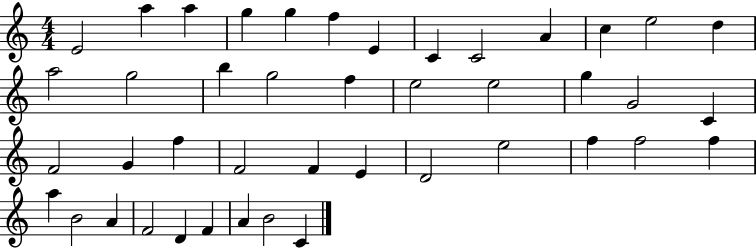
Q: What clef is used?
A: treble